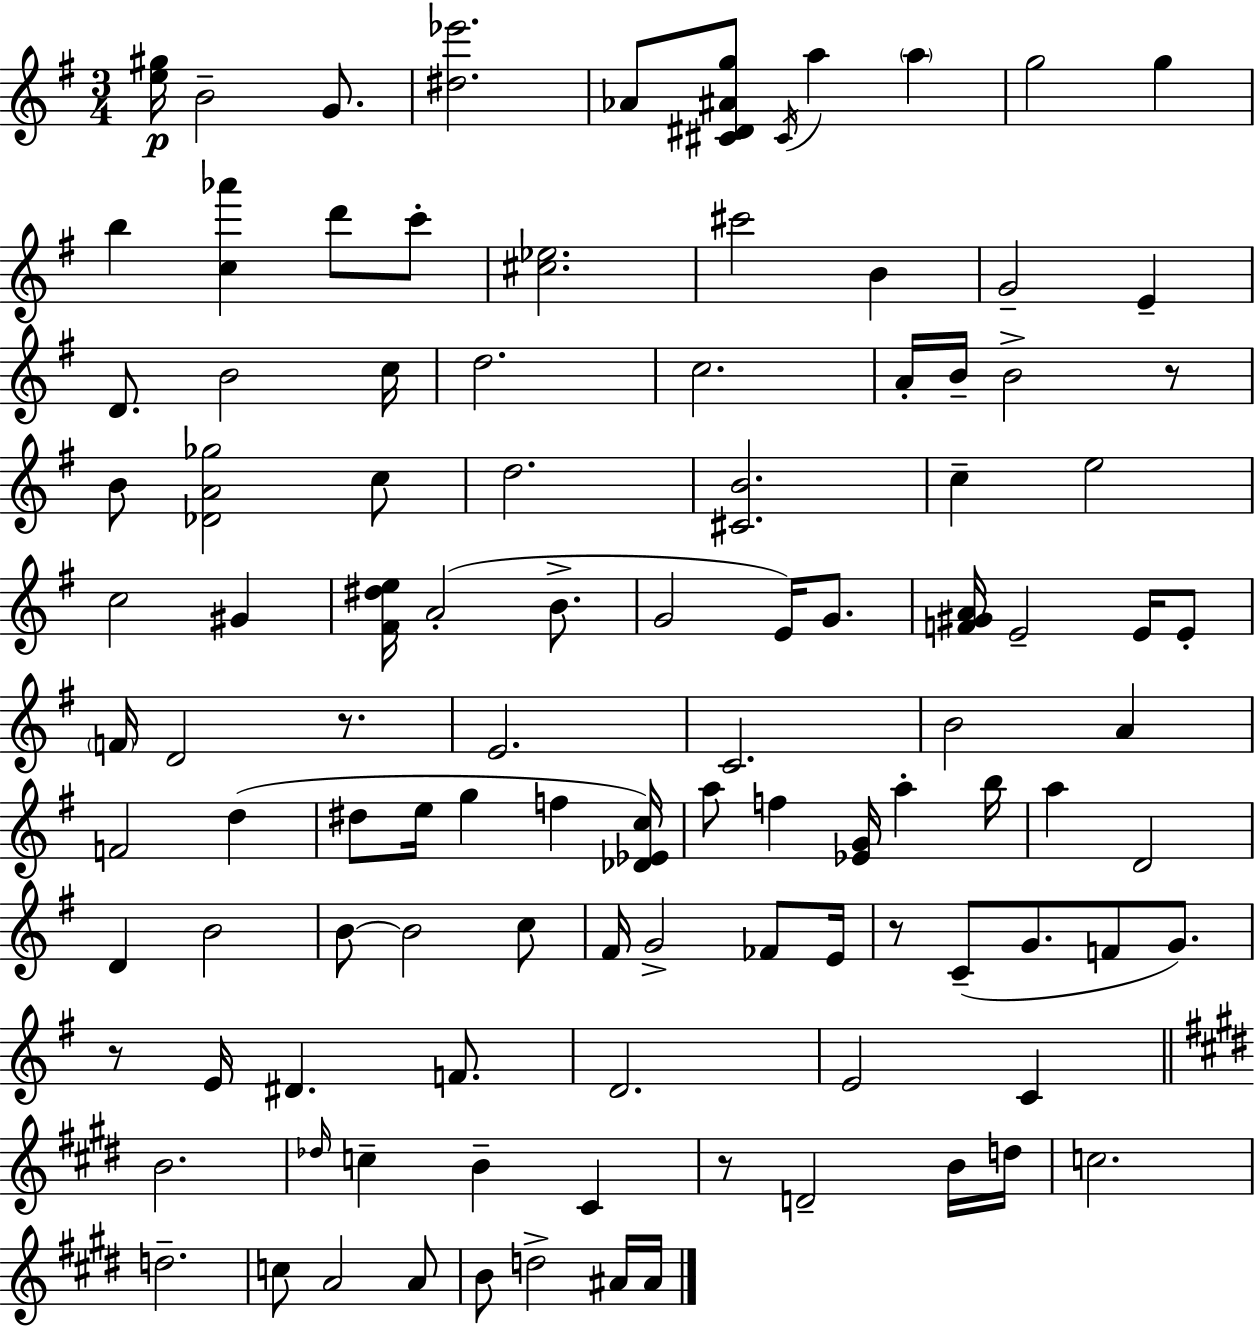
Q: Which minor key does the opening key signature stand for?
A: E minor